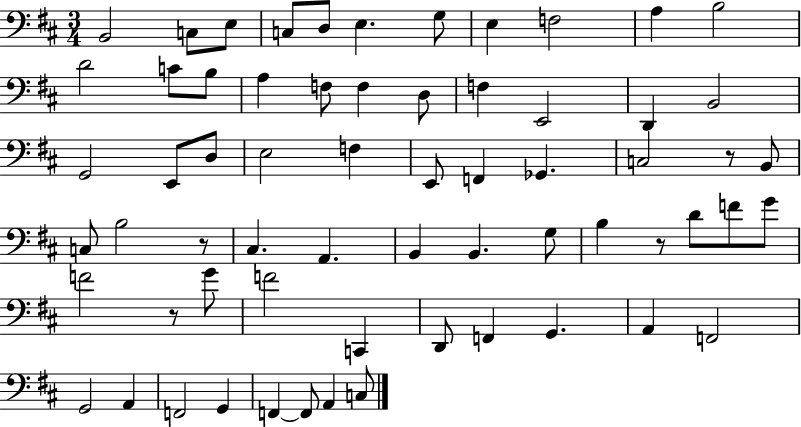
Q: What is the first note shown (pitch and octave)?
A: B2